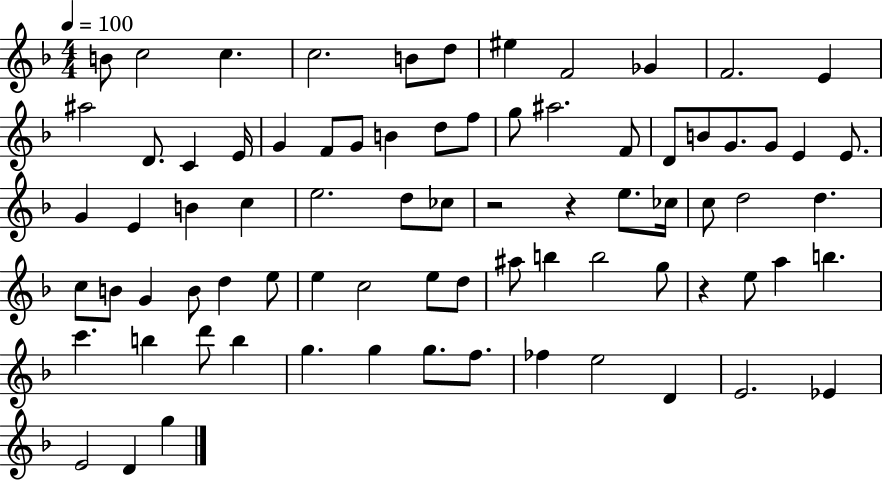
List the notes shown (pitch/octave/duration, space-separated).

B4/e C5/h C5/q. C5/h. B4/e D5/e E#5/q F4/h Gb4/q F4/h. E4/q A#5/h D4/e. C4/q E4/s G4/q F4/e G4/e B4/q D5/e F5/e G5/e A#5/h. F4/e D4/e B4/e G4/e. G4/e E4/q E4/e. G4/q E4/q B4/q C5/q E5/h. D5/e Cb5/e R/h R/q E5/e. Cb5/s C5/e D5/h D5/q. C5/e B4/e G4/q B4/e D5/q E5/e E5/q C5/h E5/e D5/e A#5/e B5/q B5/h G5/e R/q E5/e A5/q B5/q. C6/q. B5/q D6/e B5/q G5/q. G5/q G5/e. F5/e. Fb5/q E5/h D4/q E4/h. Eb4/q E4/h D4/q G5/q